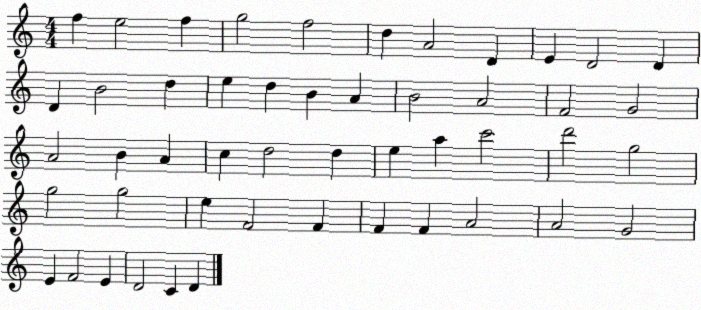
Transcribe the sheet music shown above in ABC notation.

X:1
T:
M:4/4
L:1/8
K:C
f2 e4 f2 | g4 f4 | d2 A4 D2 | E2 D4 D2 |
D2 B4 d2 | e2 d2 B2 A2 | B4 A4 | F4 G4 |
A4 B2 A2 | c2 d4 d2 | e2 a2 c'4 | d'4 g4 |
g4 g4 | e2 F4 F2 | F2 F2 A4 | A4 G4 |
E2 F4 E2 | D4 C2 D2 |]